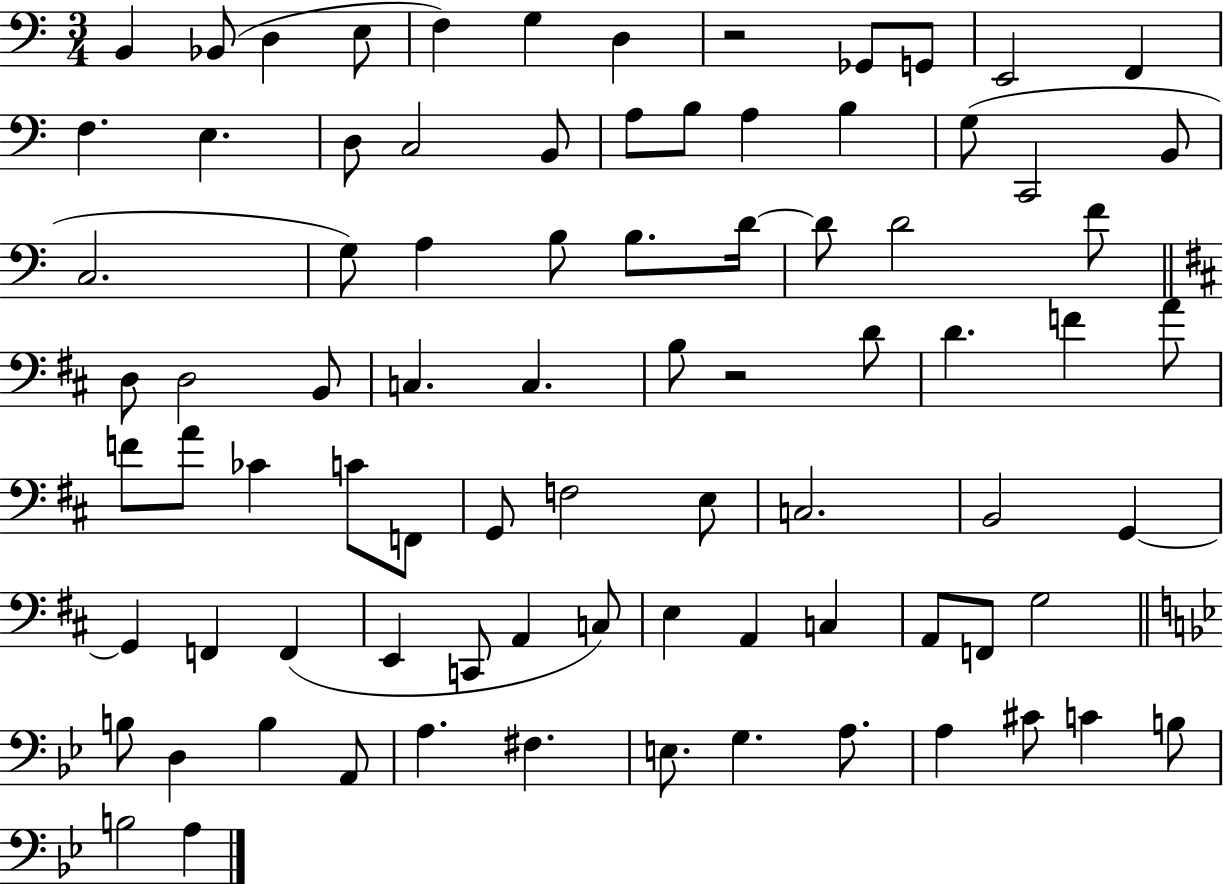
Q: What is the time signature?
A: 3/4